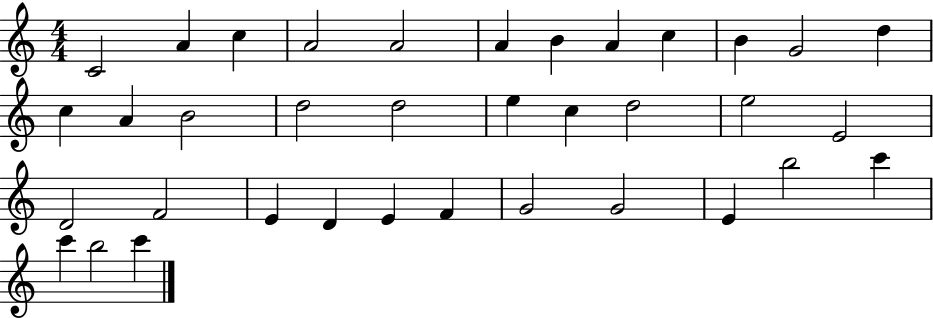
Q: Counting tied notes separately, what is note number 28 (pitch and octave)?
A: F4